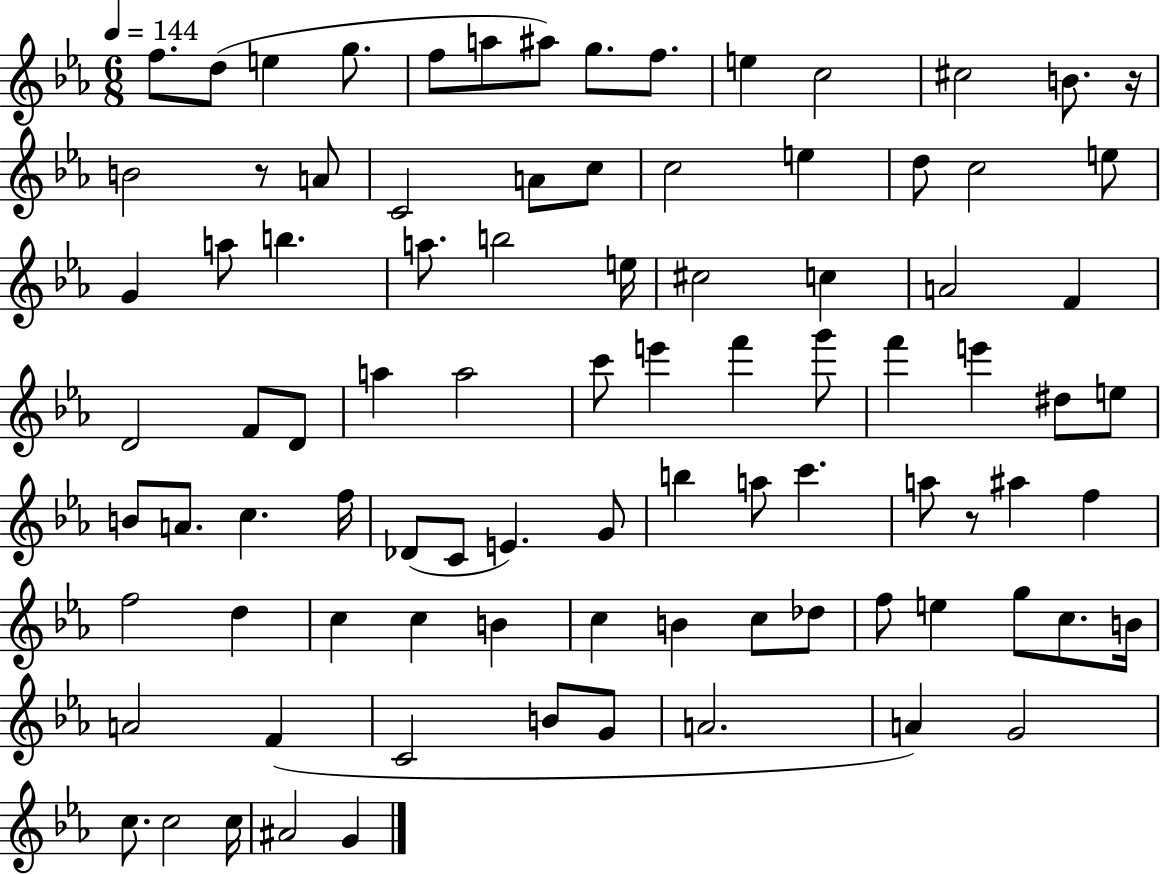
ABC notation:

X:1
T:
M:6/8
L:1/8
Q:1/4=144
K:Eb
f3/2 (d =e2 g3/2 | f =a ^a) g3/2 f3/2 | =e2 c4 | ^c4 =B3/2 z/2 |
=B4 z =A | C4 =A c | c4 =e2 | d c4 =e |
G2 =a =b3 | =a3/2 =b4 =e/2 | ^c4 =c2 | =A4 F2 |
D4 F D | =a2 =a4 | c' =e'2 f'2 g' | f'2 =e'2 ^d =e |
=B =A3/2 c3 f/2 | (_D C =E3) G | =b2 =a c'3 | =a z ^a2 f2 |
f4 d2 | c2 c2 =B2 | c2 =B2 c _d | f =e2 g c3/2 =B/2 |
=A4 (F2 | C4 =B G | =A6 | =A2) G4 |
c3/2 c4 c/2 | ^A4 G2 |]